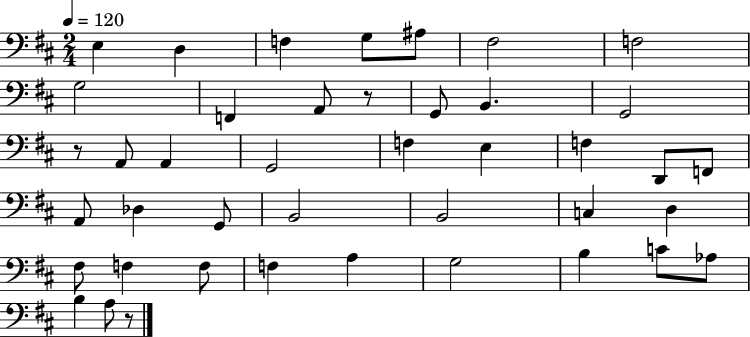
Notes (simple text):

E3/q D3/q F3/q G3/e A#3/e F#3/h F3/h G3/h F2/q A2/e R/e G2/e B2/q. G2/h R/e A2/e A2/q G2/h F3/q E3/q F3/q D2/e F2/e A2/e Db3/q G2/e B2/h B2/h C3/q D3/q F#3/e F3/q F3/e F3/q A3/q G3/h B3/q C4/e Ab3/e B3/q A3/e R/e